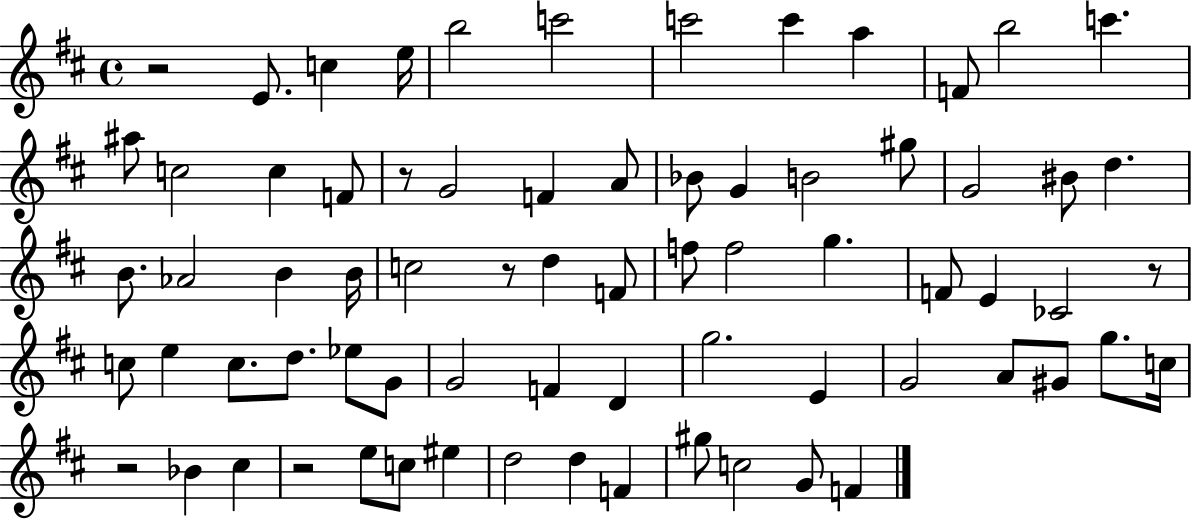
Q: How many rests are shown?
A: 6